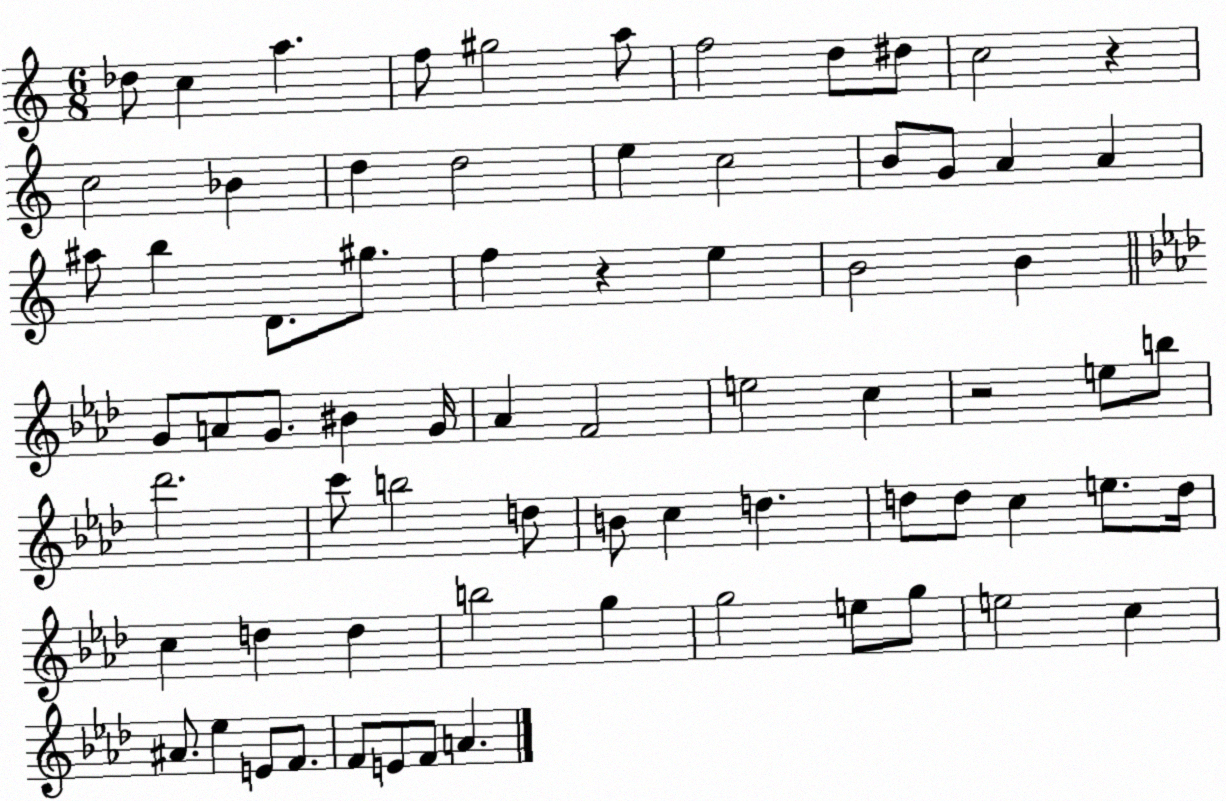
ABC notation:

X:1
T:
M:6/8
L:1/8
K:C
_d c2 a3 | f ^g4 a | f4 d ^d | c4 z2 |
c4 _B2 | d2 d4 | e2 c4 | B G A2 A2 |
^a b2 D3/2 ^g3/2 | f2 z2 e2 | B4 B2 ||
K:Ab
G =A G3/2 ^B2 G/2 | A2 F4 | =e4 c2 | z4 =e =b |
d'6 | c' =b4 =d | =B c2 =d3 | =d =d c2 =e3/2 =d/2 |
c2 =d2 =d2 | =b4 g2 | g4 =e g | =e4 c2 |
^A3/2 e2 =E F3/2 | F =E F =A3 |]